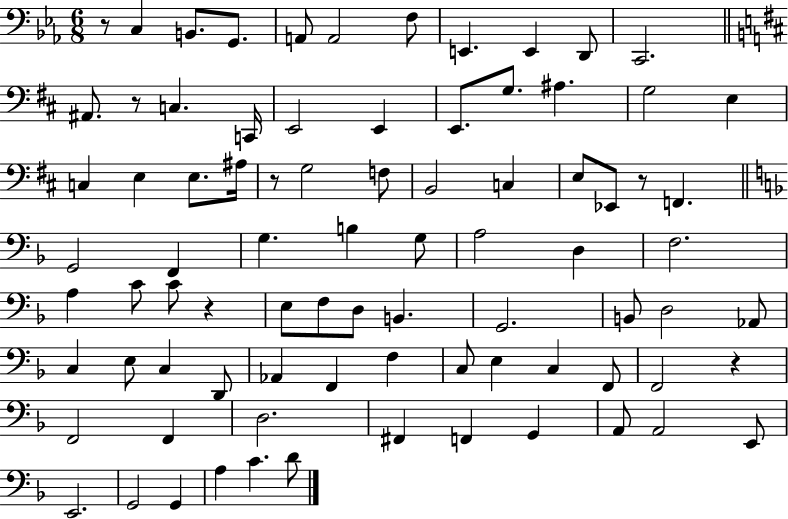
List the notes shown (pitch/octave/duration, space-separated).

R/e C3/q B2/e. G2/e. A2/e A2/h F3/e E2/q. E2/q D2/e C2/h. A#2/e. R/e C3/q. C2/s E2/h E2/q E2/e. G3/e. A#3/q. G3/h E3/q C3/q E3/q E3/e. A#3/s R/e G3/h F3/e B2/h C3/q E3/e Eb2/e R/e F2/q. G2/h F2/q G3/q. B3/q G3/e A3/h D3/q F3/h. A3/q C4/e C4/e R/q E3/e F3/e D3/e B2/q. G2/h. B2/e D3/h Ab2/e C3/q E3/e C3/q D2/e Ab2/q F2/q F3/q C3/e E3/q C3/q F2/e F2/h R/q F2/h F2/q D3/h. F#2/q F2/q G2/q A2/e A2/h E2/e E2/h. G2/h G2/q A3/q C4/q. D4/e